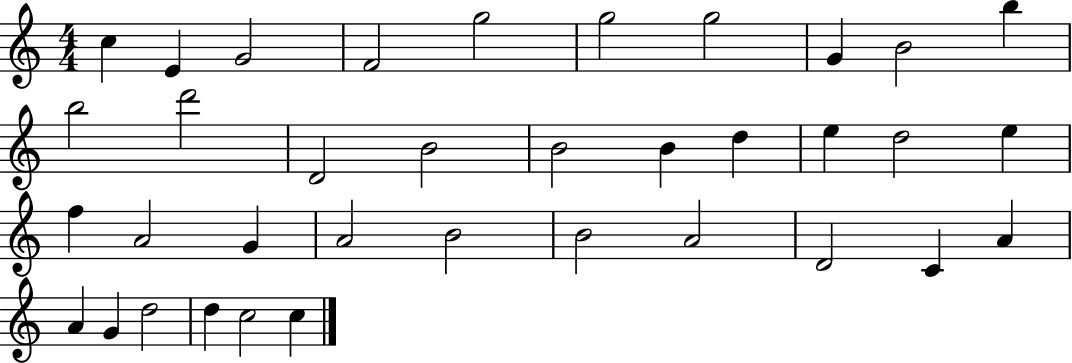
C5/q E4/q G4/h F4/h G5/h G5/h G5/h G4/q B4/h B5/q B5/h D6/h D4/h B4/h B4/h B4/q D5/q E5/q D5/h E5/q F5/q A4/h G4/q A4/h B4/h B4/h A4/h D4/h C4/q A4/q A4/q G4/q D5/h D5/q C5/h C5/q